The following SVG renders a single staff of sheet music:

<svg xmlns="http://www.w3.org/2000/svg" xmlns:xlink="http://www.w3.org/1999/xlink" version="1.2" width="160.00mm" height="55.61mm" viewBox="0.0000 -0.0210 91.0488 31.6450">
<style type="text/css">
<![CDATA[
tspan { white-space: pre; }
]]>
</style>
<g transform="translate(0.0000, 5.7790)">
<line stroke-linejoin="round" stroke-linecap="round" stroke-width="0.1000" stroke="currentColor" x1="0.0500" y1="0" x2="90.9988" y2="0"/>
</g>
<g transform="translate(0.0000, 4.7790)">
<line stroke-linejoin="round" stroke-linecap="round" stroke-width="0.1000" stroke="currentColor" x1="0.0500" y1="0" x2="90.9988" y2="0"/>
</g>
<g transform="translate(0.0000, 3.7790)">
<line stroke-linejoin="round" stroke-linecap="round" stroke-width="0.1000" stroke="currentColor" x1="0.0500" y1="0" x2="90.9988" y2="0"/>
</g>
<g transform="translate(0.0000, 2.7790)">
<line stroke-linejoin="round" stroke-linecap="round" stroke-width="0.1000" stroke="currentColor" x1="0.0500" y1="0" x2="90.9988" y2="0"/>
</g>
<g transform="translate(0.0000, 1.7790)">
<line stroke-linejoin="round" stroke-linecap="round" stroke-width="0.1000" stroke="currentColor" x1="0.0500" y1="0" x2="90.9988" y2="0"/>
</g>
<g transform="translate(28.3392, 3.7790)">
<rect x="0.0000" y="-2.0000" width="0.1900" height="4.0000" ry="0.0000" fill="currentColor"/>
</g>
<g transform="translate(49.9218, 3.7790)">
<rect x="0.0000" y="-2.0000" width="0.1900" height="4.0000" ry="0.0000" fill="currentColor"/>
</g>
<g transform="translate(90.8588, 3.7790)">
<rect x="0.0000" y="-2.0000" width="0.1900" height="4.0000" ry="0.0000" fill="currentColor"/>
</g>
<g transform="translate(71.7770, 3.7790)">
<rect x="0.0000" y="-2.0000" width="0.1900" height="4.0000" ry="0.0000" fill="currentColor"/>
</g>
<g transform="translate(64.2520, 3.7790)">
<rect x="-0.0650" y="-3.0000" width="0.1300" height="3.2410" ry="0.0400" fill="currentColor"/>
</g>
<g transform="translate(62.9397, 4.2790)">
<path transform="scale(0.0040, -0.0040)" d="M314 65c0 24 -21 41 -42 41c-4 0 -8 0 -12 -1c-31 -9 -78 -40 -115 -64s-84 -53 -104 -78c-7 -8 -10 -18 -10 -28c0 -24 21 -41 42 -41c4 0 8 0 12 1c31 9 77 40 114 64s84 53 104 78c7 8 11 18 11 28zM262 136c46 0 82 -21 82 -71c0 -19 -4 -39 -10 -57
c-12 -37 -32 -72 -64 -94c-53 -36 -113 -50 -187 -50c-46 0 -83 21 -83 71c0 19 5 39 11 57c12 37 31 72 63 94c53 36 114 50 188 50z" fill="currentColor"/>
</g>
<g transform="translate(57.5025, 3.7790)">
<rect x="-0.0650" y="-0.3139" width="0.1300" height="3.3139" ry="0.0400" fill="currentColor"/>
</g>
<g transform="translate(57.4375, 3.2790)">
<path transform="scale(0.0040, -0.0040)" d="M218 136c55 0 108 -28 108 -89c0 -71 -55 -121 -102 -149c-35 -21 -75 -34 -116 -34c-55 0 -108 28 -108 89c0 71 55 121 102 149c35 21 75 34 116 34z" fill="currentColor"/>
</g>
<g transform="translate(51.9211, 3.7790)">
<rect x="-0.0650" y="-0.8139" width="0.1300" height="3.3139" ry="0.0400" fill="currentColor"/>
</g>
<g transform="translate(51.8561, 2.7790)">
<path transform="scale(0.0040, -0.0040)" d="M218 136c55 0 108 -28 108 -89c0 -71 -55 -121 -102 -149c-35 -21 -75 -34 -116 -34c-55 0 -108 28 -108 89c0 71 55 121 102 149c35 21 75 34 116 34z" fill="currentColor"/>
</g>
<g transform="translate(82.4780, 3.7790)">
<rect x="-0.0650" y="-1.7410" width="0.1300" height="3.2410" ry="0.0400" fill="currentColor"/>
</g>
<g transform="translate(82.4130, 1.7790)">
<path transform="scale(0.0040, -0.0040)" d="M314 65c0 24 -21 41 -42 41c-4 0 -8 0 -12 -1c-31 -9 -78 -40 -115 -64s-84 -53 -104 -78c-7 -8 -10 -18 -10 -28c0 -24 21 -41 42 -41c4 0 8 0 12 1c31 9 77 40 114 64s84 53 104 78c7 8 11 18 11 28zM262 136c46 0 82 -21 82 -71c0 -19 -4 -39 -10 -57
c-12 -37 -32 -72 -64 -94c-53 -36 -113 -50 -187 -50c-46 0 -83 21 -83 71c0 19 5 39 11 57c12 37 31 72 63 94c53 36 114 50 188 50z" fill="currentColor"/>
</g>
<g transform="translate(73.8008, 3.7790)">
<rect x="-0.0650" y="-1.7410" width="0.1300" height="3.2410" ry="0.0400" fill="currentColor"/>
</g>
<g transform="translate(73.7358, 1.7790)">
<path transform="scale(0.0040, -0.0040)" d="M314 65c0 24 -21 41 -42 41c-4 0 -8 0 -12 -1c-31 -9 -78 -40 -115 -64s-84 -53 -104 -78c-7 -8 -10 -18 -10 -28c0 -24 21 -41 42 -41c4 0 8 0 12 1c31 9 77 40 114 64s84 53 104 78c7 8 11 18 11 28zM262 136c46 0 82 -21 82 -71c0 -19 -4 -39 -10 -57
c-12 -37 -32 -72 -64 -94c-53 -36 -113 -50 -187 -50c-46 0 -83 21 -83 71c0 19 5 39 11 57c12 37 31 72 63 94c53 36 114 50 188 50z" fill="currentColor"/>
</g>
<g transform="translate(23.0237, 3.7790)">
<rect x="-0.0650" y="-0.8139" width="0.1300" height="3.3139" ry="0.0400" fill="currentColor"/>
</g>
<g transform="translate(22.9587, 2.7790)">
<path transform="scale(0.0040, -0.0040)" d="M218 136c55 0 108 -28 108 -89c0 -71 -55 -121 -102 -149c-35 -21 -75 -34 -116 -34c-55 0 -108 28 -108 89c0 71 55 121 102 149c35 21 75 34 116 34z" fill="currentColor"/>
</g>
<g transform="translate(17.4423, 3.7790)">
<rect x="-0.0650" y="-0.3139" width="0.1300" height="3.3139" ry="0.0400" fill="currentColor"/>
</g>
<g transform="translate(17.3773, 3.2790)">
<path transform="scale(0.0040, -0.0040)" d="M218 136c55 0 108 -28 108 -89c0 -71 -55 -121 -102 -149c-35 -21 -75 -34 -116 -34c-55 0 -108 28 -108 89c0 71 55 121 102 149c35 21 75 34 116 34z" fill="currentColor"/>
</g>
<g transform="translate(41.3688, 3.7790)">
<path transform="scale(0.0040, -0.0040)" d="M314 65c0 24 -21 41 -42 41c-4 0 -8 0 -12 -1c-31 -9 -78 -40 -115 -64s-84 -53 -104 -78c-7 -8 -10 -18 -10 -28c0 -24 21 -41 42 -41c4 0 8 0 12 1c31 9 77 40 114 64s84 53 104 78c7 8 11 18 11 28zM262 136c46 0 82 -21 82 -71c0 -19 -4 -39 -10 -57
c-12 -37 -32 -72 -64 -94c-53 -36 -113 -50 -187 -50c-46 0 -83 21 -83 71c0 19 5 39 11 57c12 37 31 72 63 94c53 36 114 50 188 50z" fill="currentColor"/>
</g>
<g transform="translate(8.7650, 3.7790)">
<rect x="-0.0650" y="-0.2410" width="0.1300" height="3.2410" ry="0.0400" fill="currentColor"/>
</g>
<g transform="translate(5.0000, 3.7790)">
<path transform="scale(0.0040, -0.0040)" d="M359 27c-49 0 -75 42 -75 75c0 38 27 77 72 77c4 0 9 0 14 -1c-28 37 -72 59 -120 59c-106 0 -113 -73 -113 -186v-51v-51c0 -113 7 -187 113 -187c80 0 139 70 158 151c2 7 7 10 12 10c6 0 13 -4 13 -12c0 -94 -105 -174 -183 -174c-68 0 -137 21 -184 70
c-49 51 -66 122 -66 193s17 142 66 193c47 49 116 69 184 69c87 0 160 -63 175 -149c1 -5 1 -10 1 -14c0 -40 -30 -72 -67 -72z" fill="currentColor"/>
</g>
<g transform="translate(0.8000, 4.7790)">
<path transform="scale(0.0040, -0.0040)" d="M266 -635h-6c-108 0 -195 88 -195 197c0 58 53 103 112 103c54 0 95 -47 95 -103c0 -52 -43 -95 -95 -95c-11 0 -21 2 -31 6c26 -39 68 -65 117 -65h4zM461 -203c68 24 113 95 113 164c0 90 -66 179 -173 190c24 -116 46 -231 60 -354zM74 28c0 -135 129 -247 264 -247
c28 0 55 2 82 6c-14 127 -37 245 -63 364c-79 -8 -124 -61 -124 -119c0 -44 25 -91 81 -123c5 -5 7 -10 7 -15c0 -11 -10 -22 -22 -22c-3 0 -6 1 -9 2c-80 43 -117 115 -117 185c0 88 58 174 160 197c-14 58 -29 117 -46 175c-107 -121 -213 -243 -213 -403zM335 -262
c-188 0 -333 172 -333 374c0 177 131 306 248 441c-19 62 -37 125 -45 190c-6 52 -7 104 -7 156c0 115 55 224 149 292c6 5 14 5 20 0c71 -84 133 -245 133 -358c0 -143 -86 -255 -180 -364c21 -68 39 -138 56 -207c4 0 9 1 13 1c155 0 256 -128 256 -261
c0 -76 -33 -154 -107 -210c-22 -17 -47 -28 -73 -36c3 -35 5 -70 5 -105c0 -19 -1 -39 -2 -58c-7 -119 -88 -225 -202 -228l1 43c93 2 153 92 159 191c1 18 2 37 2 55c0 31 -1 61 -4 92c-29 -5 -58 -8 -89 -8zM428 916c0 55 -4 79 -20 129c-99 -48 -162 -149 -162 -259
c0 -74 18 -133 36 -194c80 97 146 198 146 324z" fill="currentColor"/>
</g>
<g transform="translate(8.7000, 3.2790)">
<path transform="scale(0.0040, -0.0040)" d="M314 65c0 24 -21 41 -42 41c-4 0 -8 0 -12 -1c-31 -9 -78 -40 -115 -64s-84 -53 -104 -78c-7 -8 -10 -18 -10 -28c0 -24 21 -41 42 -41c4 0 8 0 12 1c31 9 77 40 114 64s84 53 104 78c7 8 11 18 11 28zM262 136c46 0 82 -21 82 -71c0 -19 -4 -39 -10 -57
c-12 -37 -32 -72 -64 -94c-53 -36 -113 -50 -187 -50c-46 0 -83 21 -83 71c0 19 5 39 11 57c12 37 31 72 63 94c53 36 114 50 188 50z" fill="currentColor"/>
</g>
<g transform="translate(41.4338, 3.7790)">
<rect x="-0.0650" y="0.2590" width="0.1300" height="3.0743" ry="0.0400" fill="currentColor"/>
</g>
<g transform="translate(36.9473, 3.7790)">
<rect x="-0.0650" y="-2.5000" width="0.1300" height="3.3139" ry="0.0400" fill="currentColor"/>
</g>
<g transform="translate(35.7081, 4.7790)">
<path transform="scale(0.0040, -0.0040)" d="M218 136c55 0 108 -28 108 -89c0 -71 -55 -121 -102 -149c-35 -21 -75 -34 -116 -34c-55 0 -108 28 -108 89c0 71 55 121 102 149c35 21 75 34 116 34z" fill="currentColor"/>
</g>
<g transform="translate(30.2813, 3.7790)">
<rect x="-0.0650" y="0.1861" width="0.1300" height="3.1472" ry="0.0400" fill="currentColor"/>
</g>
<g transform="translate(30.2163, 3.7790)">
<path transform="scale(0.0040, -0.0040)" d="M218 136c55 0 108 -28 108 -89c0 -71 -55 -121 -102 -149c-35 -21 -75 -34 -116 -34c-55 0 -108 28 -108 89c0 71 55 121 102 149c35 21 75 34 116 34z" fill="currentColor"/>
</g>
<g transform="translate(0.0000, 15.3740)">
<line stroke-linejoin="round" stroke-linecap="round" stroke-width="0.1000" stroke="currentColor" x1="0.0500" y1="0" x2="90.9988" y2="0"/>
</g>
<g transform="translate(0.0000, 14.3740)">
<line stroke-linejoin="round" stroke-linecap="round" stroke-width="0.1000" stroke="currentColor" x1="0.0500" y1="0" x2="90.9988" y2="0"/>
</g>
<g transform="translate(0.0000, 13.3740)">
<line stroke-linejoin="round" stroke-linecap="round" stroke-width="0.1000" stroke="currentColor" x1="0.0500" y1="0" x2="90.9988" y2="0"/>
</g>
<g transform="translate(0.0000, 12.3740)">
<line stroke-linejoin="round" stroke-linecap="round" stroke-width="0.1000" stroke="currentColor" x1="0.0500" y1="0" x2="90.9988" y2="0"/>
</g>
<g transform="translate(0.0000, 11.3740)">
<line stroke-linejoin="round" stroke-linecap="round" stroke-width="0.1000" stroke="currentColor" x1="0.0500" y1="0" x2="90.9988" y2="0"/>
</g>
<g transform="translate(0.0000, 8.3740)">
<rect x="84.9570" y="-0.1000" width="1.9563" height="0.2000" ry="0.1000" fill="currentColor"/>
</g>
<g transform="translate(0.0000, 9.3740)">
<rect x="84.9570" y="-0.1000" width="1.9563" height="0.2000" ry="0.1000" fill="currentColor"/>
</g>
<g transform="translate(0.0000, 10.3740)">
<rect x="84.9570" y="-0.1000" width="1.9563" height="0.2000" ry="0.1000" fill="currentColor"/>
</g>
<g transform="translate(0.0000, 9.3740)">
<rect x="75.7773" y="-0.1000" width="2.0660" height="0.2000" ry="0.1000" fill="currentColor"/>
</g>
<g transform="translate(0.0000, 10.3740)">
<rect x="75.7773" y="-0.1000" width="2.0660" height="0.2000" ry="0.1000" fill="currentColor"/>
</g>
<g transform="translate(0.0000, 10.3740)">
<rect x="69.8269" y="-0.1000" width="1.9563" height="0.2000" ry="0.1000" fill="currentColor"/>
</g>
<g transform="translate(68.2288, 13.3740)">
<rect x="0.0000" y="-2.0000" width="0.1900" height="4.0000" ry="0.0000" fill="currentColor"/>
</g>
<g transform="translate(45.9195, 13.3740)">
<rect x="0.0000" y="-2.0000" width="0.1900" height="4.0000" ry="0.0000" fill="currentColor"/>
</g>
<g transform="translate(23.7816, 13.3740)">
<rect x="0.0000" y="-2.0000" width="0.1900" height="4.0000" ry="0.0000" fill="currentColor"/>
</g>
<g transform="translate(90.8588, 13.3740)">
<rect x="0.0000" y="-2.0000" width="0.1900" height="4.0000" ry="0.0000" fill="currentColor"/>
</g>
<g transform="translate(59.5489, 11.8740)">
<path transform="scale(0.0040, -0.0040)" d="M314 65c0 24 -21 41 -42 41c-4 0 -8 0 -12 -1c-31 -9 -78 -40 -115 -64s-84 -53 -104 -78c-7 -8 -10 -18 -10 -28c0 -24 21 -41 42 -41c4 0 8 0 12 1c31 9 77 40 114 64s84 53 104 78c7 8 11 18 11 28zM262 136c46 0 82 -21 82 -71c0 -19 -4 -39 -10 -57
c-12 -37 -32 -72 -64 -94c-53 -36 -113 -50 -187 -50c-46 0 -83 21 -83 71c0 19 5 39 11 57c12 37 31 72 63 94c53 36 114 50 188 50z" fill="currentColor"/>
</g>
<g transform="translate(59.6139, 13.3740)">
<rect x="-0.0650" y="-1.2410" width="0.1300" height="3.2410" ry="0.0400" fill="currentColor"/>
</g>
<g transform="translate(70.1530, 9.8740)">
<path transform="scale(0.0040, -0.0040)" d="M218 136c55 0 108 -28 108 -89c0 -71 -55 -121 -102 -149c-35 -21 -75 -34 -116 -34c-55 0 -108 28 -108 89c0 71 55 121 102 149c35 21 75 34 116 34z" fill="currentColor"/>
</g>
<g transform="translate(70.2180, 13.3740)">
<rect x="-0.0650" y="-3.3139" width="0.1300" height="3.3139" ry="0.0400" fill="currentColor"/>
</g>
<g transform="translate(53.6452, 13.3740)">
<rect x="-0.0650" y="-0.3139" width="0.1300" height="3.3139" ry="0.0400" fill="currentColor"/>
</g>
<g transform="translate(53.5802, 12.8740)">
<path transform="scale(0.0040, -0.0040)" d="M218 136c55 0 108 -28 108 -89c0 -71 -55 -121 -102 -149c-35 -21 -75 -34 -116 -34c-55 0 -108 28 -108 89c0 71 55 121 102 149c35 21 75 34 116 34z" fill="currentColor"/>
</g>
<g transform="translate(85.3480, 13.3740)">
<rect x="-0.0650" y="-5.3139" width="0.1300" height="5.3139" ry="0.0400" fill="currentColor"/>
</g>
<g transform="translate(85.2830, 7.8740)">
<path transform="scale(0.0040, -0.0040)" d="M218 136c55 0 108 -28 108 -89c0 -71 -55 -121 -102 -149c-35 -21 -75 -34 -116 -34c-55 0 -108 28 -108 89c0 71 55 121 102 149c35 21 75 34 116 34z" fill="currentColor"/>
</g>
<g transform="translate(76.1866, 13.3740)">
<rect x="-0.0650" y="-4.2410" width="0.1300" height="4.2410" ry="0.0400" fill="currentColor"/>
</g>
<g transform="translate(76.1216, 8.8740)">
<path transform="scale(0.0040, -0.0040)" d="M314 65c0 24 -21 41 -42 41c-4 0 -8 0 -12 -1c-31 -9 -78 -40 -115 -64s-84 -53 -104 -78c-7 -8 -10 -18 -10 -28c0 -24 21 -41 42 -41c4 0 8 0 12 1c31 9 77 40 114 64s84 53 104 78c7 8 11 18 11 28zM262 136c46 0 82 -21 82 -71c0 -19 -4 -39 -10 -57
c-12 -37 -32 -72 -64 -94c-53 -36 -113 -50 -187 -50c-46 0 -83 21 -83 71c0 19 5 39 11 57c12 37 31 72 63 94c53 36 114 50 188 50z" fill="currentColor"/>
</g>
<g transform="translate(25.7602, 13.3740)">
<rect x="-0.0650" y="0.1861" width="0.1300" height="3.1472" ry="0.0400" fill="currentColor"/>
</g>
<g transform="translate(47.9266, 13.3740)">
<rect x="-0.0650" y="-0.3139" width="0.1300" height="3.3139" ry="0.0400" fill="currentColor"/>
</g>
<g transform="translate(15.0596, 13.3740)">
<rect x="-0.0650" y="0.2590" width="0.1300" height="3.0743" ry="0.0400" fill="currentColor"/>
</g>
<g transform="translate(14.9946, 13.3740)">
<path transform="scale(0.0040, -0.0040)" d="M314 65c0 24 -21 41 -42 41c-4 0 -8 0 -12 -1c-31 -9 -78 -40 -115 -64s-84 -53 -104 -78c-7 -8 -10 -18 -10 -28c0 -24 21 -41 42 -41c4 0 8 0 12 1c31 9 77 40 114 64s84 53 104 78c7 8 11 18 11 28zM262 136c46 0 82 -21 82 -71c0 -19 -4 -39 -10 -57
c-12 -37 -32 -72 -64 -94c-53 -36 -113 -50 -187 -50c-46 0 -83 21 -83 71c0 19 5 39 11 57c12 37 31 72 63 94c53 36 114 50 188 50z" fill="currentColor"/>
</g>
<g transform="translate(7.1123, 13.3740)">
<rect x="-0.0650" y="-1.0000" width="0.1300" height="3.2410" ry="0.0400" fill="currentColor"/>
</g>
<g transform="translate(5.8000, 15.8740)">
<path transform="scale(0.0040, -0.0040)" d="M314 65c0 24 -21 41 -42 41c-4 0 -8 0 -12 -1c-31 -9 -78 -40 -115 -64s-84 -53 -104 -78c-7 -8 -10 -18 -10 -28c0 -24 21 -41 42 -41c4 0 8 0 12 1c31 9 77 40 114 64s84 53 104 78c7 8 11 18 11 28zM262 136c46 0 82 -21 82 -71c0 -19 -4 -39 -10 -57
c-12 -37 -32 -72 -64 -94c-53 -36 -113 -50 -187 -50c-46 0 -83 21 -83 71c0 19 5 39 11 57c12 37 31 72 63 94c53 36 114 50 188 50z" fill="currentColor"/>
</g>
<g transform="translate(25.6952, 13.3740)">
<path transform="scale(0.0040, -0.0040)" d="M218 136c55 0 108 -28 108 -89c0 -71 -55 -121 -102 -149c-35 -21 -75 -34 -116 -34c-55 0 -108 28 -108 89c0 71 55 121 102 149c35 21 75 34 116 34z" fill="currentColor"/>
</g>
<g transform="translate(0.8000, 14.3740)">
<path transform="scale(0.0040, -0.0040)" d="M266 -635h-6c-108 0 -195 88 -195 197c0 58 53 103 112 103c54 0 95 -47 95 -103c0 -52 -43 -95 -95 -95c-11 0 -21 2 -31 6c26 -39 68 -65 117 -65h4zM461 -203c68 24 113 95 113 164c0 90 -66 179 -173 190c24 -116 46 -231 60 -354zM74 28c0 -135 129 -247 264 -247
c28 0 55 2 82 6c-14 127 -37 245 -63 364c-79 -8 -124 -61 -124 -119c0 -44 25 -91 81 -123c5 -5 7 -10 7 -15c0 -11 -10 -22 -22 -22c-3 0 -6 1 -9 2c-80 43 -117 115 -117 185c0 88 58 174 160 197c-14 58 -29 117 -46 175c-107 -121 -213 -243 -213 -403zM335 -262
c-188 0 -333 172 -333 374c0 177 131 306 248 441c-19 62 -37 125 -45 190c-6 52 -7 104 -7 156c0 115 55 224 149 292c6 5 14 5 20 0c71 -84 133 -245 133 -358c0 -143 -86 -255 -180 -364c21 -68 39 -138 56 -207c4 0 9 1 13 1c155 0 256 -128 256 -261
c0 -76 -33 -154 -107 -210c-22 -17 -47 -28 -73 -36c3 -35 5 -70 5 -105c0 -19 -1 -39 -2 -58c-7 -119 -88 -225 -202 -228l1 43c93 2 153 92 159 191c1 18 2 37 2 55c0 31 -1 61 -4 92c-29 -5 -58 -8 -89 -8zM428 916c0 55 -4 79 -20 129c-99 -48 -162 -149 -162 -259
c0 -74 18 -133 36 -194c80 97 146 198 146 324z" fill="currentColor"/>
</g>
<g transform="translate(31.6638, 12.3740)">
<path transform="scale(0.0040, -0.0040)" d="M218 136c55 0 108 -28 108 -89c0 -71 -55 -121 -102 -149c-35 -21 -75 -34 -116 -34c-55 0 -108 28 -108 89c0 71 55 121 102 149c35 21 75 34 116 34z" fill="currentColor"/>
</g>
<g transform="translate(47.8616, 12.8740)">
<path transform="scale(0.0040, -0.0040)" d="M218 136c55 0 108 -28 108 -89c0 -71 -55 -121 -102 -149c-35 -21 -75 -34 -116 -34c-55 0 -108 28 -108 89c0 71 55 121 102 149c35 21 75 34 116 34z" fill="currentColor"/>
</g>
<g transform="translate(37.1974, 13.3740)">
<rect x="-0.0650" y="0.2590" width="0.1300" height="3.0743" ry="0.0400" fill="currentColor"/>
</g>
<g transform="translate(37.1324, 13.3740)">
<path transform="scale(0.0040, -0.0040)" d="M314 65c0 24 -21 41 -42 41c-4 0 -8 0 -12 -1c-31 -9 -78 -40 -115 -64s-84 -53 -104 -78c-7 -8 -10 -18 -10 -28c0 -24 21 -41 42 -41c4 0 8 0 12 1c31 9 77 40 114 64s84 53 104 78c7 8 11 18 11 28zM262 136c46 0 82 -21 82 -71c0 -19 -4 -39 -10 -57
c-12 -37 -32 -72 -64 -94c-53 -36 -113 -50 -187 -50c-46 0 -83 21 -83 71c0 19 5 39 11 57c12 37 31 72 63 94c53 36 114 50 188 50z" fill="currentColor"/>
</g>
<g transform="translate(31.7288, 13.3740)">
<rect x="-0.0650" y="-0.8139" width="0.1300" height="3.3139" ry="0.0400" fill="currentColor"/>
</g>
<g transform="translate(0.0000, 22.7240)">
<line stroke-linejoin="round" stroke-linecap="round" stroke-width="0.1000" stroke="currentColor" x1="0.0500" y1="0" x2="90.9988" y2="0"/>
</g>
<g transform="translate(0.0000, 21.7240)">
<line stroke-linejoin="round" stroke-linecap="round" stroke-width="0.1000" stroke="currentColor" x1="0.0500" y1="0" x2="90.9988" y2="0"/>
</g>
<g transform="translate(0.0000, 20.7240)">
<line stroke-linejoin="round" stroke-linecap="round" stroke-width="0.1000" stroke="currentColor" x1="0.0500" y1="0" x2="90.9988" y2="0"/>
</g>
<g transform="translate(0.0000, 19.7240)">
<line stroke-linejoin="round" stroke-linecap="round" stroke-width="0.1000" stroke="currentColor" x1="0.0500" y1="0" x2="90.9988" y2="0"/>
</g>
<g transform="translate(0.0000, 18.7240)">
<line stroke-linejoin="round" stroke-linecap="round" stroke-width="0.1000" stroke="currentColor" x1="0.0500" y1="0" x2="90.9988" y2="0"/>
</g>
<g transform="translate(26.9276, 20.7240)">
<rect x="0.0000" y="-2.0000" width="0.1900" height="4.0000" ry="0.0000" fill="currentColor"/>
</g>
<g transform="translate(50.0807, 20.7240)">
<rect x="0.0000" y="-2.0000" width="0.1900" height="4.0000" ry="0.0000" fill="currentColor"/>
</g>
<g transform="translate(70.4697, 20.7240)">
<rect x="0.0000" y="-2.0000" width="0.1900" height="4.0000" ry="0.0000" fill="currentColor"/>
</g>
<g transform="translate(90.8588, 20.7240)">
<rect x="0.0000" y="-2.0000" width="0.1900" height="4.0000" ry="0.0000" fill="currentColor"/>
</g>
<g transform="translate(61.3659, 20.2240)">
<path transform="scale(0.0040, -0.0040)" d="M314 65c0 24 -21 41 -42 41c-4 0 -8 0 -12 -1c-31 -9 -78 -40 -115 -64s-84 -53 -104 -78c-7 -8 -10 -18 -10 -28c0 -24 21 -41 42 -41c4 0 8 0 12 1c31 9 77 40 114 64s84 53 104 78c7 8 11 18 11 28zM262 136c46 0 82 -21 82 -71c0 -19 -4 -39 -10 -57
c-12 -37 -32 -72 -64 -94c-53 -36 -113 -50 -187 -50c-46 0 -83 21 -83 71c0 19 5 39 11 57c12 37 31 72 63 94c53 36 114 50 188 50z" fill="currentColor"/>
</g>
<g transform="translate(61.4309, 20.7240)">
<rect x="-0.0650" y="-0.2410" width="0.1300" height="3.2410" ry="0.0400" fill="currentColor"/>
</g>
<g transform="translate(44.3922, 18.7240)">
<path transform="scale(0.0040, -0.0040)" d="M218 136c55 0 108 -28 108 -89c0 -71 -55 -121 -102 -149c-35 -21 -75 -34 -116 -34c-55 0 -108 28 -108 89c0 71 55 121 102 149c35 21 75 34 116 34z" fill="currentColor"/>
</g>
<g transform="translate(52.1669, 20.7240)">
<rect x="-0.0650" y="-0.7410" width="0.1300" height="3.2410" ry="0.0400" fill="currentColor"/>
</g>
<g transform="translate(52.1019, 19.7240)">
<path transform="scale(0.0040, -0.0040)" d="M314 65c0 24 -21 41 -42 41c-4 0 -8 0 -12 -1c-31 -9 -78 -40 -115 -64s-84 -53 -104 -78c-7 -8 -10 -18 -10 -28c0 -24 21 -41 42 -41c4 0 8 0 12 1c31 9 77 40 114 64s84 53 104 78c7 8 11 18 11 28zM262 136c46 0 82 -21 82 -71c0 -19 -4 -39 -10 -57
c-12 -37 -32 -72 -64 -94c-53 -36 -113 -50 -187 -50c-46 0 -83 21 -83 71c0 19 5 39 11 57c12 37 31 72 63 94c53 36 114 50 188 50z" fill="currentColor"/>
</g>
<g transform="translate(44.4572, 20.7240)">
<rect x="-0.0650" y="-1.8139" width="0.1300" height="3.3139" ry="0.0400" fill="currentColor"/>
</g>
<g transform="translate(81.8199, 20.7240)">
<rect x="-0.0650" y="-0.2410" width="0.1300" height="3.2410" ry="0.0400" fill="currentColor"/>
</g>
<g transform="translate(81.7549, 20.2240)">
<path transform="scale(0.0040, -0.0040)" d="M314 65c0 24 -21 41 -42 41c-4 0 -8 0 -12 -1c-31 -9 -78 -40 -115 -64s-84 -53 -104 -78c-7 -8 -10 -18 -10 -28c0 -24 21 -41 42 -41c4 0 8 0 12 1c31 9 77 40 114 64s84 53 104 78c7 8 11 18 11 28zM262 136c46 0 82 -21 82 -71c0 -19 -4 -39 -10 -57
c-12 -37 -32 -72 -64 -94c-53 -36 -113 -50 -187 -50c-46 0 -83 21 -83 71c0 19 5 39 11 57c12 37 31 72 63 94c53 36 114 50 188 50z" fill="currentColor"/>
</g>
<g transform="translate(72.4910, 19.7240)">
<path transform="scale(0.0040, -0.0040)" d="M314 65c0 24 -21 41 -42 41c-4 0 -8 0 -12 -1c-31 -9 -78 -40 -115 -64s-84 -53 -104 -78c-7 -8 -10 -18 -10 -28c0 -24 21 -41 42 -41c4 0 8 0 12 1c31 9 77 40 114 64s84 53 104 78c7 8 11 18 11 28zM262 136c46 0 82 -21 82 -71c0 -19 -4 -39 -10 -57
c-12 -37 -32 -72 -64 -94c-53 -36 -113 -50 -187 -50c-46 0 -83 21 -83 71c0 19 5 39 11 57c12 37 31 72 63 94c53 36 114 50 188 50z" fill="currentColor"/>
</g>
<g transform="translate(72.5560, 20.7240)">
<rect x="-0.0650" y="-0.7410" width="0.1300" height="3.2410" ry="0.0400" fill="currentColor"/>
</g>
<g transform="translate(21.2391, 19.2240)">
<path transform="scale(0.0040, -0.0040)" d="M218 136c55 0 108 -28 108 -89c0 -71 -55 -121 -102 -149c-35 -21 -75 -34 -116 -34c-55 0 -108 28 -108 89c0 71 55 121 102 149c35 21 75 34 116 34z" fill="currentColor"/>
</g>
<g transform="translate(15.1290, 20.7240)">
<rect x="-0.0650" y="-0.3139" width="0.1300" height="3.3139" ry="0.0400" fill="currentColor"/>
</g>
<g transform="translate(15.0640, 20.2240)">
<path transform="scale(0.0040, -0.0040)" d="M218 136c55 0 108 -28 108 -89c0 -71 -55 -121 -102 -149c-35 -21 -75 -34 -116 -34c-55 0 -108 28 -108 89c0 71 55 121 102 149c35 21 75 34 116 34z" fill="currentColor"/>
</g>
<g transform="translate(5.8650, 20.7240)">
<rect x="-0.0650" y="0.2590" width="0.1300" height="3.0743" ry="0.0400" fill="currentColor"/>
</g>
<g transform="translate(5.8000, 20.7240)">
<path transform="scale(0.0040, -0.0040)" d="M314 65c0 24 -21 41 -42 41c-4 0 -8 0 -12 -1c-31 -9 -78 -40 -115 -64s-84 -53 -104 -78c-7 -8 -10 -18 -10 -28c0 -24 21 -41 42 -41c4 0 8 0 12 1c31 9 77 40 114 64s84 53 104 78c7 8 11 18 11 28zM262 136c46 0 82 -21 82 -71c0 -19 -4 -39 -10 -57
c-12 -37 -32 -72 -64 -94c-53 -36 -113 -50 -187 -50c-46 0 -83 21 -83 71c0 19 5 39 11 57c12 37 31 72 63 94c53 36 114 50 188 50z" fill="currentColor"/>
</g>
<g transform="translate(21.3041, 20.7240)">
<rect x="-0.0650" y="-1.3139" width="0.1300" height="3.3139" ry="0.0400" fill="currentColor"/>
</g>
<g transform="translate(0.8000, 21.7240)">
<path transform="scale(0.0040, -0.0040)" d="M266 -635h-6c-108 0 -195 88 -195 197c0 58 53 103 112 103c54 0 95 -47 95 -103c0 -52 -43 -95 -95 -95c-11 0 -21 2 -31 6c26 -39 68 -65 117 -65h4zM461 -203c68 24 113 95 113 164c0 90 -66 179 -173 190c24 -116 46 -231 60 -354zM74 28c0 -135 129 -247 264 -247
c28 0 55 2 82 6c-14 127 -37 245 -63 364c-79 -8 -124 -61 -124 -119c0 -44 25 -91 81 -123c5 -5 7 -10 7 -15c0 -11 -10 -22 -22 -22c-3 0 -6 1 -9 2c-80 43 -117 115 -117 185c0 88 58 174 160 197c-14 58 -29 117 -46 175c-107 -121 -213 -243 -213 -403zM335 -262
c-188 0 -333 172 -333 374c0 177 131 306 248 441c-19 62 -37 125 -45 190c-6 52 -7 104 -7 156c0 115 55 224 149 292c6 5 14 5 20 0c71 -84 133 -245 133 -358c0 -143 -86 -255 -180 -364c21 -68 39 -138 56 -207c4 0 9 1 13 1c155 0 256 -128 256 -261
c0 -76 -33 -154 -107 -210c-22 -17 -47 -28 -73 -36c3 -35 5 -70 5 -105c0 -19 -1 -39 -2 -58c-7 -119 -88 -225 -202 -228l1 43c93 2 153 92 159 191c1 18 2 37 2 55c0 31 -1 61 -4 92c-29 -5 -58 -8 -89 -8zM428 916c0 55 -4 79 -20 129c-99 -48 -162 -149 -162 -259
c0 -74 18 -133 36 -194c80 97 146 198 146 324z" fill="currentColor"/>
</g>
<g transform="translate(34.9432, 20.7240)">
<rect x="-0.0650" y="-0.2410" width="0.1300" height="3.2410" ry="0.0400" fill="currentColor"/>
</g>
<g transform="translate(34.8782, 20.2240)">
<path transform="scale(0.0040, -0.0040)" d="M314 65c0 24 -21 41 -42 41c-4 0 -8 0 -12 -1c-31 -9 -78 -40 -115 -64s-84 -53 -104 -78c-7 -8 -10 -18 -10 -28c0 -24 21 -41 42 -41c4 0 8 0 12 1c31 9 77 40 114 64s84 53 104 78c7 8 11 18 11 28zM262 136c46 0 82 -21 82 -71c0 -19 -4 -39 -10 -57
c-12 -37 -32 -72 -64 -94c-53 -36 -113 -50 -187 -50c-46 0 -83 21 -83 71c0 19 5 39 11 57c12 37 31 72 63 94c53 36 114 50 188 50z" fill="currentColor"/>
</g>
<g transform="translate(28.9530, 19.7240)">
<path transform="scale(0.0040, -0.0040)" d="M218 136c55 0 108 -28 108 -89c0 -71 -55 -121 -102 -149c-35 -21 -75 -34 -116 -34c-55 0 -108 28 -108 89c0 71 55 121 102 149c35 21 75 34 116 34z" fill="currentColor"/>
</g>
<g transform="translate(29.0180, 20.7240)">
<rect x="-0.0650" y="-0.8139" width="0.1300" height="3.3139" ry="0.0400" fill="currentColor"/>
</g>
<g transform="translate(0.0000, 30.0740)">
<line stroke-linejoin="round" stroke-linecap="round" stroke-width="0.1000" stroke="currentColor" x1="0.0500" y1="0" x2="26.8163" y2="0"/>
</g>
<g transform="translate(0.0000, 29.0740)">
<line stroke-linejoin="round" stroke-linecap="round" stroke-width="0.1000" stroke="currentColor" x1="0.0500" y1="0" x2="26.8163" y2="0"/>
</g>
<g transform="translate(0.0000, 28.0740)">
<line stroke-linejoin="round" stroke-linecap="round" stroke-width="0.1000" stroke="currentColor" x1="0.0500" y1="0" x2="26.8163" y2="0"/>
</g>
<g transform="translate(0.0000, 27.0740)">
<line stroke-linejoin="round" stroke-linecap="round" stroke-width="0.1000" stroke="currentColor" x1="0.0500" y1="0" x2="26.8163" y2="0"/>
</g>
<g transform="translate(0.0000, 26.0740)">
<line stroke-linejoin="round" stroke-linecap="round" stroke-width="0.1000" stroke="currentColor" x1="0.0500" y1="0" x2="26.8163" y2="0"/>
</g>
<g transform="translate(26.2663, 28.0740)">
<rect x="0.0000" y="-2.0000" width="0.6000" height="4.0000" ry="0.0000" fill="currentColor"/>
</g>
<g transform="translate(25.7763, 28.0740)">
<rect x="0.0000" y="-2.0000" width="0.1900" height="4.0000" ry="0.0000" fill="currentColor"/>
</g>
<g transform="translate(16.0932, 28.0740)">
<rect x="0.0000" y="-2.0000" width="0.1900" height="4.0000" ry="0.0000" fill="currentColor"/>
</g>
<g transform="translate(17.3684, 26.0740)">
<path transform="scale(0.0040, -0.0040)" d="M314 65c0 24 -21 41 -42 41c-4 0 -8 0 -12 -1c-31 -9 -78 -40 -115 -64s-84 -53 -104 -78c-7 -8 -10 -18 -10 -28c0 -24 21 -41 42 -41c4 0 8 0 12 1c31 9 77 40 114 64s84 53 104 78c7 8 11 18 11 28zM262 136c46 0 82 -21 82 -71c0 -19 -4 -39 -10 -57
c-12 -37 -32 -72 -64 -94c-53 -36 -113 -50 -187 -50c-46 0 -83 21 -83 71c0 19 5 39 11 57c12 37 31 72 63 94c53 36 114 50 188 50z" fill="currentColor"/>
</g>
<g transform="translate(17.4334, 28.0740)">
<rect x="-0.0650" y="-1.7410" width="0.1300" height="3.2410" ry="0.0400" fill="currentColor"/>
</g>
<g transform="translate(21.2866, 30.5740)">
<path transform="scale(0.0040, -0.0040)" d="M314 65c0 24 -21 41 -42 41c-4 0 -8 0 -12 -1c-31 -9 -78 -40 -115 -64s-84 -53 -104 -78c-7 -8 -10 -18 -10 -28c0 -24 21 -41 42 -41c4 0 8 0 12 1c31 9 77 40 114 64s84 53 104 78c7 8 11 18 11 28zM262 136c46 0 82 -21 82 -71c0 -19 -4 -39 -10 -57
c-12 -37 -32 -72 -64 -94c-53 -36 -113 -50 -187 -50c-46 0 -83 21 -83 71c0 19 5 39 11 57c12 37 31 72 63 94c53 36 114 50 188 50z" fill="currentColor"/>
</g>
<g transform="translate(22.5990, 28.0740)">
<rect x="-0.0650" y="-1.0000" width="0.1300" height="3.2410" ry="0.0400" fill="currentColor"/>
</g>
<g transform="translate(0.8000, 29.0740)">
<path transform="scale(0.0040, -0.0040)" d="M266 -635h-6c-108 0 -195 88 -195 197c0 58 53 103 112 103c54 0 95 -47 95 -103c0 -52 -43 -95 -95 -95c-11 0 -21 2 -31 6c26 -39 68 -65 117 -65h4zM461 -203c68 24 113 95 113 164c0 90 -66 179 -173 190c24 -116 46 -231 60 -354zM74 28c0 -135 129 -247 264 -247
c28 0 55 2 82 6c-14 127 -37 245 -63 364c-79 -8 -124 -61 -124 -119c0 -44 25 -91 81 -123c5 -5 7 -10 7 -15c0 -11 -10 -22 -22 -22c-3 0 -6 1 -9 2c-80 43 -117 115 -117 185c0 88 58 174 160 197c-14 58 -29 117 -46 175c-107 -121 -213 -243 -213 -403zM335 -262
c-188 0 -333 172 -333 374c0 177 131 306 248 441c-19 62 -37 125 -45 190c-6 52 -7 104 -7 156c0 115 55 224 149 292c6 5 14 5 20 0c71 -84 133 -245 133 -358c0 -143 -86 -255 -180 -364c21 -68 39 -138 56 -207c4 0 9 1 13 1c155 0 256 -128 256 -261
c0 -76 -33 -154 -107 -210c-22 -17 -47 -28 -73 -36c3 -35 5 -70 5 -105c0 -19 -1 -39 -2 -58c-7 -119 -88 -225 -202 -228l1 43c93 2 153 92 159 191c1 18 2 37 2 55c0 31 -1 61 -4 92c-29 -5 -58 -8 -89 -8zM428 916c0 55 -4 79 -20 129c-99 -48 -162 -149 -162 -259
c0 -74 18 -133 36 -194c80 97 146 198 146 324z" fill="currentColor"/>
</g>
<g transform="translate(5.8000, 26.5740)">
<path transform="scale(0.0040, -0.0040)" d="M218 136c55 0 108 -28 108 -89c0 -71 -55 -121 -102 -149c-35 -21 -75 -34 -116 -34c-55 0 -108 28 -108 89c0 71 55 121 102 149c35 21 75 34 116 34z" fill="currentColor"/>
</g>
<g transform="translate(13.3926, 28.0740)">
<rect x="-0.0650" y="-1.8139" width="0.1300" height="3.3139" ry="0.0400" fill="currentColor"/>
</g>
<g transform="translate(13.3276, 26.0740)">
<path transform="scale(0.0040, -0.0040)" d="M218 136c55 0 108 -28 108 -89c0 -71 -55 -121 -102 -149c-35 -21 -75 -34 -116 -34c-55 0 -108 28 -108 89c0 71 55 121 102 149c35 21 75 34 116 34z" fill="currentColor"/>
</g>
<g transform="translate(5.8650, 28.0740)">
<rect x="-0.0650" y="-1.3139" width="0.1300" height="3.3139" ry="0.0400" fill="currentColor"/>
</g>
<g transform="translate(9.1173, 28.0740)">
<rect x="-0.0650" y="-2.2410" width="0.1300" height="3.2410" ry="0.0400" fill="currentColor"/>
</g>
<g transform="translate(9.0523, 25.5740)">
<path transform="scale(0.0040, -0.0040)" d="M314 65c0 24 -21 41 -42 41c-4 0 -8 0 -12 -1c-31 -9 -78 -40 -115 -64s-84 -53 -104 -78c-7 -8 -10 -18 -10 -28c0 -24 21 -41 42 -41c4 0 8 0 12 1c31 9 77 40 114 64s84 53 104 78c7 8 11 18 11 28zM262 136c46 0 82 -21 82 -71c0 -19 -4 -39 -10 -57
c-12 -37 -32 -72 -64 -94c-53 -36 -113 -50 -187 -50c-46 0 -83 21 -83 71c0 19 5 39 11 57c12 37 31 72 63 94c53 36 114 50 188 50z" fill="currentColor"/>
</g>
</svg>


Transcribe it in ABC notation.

X:1
T:
M:C
L:1/8
K:C
c4 c2 d2 | B2 G2 B4 | d2 c2 A4 | f4 f4 |
D4 B4 | B2 d2 B4 | c2 c2 e4 | b2 d'4 f'2 |
B4 c2 e2 | d2 c4 f2 | d4 c4 | d4 c4 |
e2 g4 f2 | f4 D4 |]